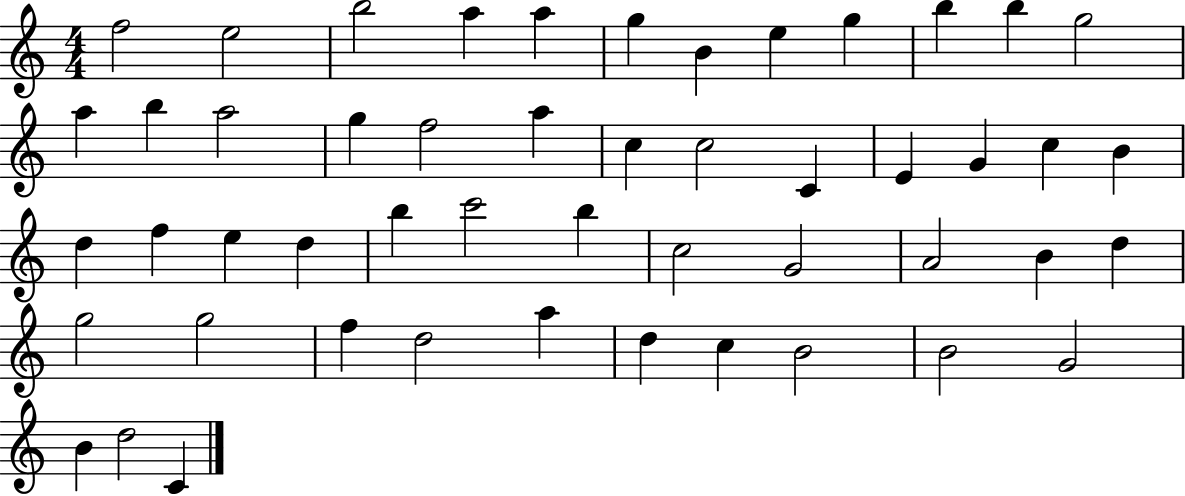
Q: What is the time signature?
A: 4/4